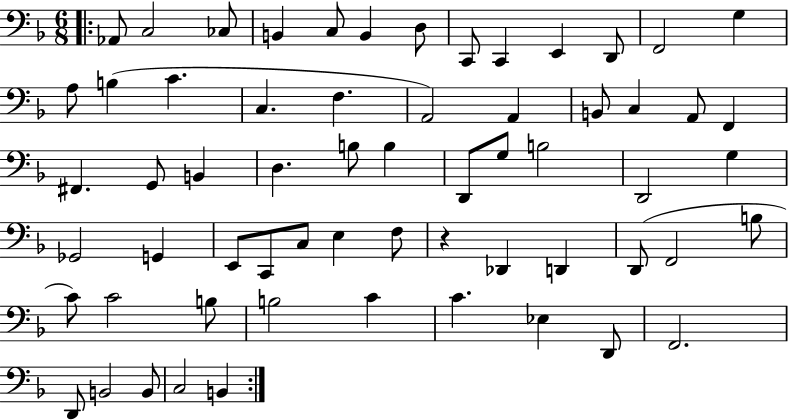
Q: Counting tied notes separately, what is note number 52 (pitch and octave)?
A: C4